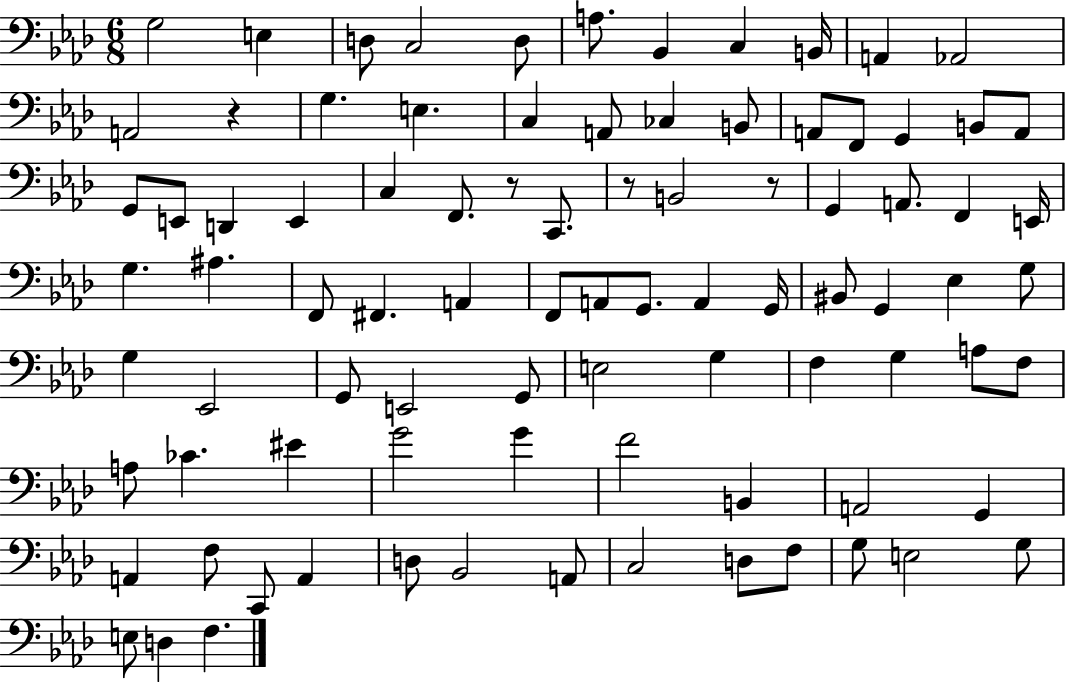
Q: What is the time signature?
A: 6/8